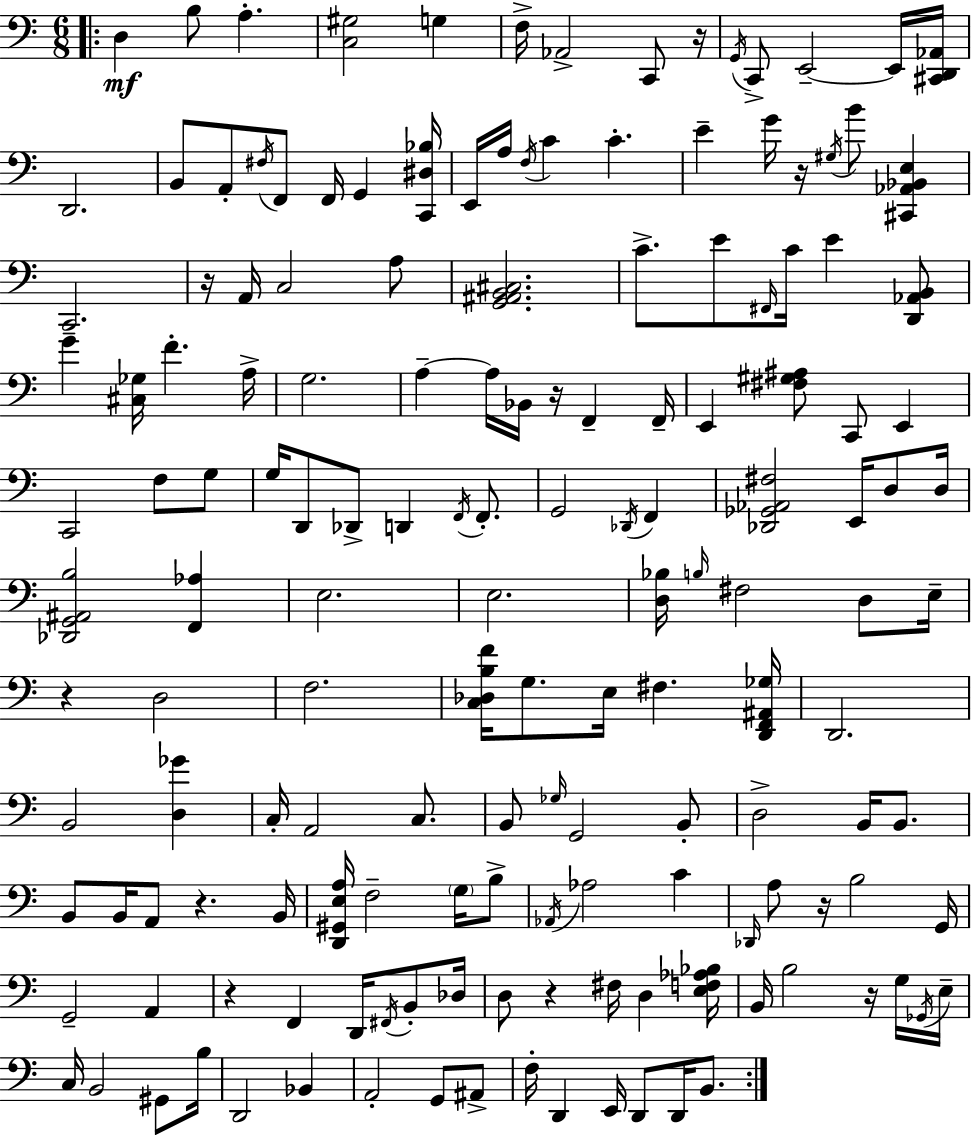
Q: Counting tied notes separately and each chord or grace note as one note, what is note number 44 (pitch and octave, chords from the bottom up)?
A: [C#3,Gb3]